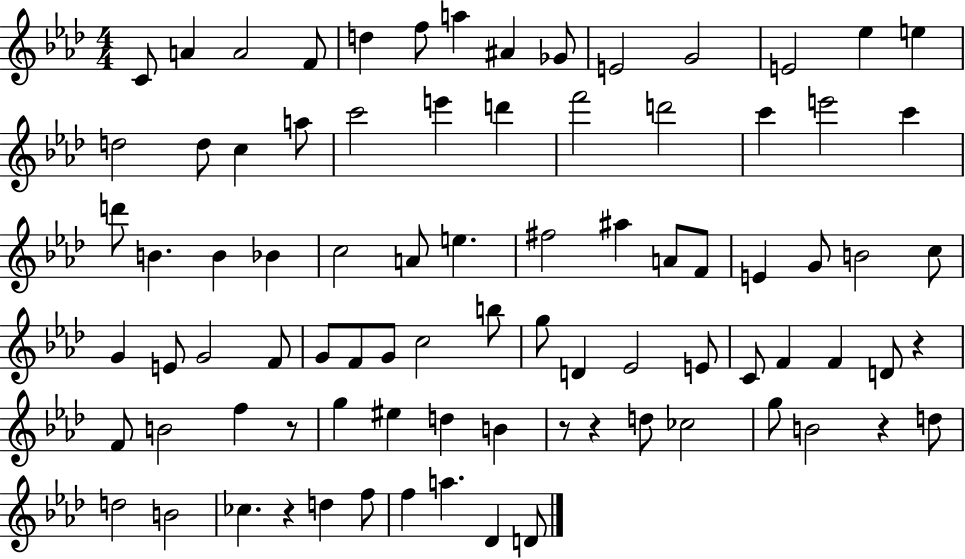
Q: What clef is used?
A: treble